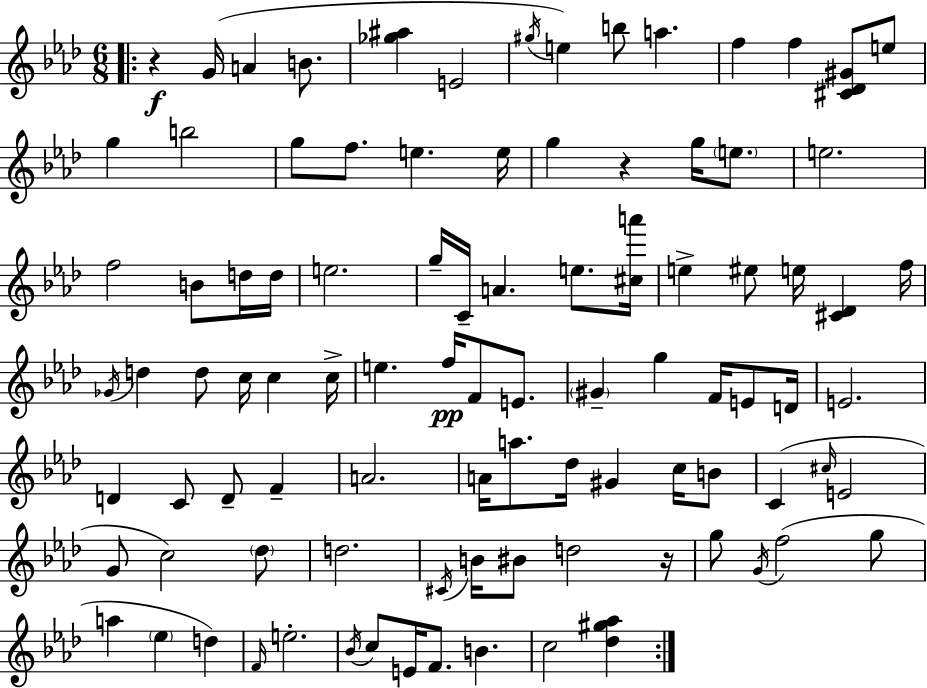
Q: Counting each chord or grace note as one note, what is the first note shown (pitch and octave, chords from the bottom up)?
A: G4